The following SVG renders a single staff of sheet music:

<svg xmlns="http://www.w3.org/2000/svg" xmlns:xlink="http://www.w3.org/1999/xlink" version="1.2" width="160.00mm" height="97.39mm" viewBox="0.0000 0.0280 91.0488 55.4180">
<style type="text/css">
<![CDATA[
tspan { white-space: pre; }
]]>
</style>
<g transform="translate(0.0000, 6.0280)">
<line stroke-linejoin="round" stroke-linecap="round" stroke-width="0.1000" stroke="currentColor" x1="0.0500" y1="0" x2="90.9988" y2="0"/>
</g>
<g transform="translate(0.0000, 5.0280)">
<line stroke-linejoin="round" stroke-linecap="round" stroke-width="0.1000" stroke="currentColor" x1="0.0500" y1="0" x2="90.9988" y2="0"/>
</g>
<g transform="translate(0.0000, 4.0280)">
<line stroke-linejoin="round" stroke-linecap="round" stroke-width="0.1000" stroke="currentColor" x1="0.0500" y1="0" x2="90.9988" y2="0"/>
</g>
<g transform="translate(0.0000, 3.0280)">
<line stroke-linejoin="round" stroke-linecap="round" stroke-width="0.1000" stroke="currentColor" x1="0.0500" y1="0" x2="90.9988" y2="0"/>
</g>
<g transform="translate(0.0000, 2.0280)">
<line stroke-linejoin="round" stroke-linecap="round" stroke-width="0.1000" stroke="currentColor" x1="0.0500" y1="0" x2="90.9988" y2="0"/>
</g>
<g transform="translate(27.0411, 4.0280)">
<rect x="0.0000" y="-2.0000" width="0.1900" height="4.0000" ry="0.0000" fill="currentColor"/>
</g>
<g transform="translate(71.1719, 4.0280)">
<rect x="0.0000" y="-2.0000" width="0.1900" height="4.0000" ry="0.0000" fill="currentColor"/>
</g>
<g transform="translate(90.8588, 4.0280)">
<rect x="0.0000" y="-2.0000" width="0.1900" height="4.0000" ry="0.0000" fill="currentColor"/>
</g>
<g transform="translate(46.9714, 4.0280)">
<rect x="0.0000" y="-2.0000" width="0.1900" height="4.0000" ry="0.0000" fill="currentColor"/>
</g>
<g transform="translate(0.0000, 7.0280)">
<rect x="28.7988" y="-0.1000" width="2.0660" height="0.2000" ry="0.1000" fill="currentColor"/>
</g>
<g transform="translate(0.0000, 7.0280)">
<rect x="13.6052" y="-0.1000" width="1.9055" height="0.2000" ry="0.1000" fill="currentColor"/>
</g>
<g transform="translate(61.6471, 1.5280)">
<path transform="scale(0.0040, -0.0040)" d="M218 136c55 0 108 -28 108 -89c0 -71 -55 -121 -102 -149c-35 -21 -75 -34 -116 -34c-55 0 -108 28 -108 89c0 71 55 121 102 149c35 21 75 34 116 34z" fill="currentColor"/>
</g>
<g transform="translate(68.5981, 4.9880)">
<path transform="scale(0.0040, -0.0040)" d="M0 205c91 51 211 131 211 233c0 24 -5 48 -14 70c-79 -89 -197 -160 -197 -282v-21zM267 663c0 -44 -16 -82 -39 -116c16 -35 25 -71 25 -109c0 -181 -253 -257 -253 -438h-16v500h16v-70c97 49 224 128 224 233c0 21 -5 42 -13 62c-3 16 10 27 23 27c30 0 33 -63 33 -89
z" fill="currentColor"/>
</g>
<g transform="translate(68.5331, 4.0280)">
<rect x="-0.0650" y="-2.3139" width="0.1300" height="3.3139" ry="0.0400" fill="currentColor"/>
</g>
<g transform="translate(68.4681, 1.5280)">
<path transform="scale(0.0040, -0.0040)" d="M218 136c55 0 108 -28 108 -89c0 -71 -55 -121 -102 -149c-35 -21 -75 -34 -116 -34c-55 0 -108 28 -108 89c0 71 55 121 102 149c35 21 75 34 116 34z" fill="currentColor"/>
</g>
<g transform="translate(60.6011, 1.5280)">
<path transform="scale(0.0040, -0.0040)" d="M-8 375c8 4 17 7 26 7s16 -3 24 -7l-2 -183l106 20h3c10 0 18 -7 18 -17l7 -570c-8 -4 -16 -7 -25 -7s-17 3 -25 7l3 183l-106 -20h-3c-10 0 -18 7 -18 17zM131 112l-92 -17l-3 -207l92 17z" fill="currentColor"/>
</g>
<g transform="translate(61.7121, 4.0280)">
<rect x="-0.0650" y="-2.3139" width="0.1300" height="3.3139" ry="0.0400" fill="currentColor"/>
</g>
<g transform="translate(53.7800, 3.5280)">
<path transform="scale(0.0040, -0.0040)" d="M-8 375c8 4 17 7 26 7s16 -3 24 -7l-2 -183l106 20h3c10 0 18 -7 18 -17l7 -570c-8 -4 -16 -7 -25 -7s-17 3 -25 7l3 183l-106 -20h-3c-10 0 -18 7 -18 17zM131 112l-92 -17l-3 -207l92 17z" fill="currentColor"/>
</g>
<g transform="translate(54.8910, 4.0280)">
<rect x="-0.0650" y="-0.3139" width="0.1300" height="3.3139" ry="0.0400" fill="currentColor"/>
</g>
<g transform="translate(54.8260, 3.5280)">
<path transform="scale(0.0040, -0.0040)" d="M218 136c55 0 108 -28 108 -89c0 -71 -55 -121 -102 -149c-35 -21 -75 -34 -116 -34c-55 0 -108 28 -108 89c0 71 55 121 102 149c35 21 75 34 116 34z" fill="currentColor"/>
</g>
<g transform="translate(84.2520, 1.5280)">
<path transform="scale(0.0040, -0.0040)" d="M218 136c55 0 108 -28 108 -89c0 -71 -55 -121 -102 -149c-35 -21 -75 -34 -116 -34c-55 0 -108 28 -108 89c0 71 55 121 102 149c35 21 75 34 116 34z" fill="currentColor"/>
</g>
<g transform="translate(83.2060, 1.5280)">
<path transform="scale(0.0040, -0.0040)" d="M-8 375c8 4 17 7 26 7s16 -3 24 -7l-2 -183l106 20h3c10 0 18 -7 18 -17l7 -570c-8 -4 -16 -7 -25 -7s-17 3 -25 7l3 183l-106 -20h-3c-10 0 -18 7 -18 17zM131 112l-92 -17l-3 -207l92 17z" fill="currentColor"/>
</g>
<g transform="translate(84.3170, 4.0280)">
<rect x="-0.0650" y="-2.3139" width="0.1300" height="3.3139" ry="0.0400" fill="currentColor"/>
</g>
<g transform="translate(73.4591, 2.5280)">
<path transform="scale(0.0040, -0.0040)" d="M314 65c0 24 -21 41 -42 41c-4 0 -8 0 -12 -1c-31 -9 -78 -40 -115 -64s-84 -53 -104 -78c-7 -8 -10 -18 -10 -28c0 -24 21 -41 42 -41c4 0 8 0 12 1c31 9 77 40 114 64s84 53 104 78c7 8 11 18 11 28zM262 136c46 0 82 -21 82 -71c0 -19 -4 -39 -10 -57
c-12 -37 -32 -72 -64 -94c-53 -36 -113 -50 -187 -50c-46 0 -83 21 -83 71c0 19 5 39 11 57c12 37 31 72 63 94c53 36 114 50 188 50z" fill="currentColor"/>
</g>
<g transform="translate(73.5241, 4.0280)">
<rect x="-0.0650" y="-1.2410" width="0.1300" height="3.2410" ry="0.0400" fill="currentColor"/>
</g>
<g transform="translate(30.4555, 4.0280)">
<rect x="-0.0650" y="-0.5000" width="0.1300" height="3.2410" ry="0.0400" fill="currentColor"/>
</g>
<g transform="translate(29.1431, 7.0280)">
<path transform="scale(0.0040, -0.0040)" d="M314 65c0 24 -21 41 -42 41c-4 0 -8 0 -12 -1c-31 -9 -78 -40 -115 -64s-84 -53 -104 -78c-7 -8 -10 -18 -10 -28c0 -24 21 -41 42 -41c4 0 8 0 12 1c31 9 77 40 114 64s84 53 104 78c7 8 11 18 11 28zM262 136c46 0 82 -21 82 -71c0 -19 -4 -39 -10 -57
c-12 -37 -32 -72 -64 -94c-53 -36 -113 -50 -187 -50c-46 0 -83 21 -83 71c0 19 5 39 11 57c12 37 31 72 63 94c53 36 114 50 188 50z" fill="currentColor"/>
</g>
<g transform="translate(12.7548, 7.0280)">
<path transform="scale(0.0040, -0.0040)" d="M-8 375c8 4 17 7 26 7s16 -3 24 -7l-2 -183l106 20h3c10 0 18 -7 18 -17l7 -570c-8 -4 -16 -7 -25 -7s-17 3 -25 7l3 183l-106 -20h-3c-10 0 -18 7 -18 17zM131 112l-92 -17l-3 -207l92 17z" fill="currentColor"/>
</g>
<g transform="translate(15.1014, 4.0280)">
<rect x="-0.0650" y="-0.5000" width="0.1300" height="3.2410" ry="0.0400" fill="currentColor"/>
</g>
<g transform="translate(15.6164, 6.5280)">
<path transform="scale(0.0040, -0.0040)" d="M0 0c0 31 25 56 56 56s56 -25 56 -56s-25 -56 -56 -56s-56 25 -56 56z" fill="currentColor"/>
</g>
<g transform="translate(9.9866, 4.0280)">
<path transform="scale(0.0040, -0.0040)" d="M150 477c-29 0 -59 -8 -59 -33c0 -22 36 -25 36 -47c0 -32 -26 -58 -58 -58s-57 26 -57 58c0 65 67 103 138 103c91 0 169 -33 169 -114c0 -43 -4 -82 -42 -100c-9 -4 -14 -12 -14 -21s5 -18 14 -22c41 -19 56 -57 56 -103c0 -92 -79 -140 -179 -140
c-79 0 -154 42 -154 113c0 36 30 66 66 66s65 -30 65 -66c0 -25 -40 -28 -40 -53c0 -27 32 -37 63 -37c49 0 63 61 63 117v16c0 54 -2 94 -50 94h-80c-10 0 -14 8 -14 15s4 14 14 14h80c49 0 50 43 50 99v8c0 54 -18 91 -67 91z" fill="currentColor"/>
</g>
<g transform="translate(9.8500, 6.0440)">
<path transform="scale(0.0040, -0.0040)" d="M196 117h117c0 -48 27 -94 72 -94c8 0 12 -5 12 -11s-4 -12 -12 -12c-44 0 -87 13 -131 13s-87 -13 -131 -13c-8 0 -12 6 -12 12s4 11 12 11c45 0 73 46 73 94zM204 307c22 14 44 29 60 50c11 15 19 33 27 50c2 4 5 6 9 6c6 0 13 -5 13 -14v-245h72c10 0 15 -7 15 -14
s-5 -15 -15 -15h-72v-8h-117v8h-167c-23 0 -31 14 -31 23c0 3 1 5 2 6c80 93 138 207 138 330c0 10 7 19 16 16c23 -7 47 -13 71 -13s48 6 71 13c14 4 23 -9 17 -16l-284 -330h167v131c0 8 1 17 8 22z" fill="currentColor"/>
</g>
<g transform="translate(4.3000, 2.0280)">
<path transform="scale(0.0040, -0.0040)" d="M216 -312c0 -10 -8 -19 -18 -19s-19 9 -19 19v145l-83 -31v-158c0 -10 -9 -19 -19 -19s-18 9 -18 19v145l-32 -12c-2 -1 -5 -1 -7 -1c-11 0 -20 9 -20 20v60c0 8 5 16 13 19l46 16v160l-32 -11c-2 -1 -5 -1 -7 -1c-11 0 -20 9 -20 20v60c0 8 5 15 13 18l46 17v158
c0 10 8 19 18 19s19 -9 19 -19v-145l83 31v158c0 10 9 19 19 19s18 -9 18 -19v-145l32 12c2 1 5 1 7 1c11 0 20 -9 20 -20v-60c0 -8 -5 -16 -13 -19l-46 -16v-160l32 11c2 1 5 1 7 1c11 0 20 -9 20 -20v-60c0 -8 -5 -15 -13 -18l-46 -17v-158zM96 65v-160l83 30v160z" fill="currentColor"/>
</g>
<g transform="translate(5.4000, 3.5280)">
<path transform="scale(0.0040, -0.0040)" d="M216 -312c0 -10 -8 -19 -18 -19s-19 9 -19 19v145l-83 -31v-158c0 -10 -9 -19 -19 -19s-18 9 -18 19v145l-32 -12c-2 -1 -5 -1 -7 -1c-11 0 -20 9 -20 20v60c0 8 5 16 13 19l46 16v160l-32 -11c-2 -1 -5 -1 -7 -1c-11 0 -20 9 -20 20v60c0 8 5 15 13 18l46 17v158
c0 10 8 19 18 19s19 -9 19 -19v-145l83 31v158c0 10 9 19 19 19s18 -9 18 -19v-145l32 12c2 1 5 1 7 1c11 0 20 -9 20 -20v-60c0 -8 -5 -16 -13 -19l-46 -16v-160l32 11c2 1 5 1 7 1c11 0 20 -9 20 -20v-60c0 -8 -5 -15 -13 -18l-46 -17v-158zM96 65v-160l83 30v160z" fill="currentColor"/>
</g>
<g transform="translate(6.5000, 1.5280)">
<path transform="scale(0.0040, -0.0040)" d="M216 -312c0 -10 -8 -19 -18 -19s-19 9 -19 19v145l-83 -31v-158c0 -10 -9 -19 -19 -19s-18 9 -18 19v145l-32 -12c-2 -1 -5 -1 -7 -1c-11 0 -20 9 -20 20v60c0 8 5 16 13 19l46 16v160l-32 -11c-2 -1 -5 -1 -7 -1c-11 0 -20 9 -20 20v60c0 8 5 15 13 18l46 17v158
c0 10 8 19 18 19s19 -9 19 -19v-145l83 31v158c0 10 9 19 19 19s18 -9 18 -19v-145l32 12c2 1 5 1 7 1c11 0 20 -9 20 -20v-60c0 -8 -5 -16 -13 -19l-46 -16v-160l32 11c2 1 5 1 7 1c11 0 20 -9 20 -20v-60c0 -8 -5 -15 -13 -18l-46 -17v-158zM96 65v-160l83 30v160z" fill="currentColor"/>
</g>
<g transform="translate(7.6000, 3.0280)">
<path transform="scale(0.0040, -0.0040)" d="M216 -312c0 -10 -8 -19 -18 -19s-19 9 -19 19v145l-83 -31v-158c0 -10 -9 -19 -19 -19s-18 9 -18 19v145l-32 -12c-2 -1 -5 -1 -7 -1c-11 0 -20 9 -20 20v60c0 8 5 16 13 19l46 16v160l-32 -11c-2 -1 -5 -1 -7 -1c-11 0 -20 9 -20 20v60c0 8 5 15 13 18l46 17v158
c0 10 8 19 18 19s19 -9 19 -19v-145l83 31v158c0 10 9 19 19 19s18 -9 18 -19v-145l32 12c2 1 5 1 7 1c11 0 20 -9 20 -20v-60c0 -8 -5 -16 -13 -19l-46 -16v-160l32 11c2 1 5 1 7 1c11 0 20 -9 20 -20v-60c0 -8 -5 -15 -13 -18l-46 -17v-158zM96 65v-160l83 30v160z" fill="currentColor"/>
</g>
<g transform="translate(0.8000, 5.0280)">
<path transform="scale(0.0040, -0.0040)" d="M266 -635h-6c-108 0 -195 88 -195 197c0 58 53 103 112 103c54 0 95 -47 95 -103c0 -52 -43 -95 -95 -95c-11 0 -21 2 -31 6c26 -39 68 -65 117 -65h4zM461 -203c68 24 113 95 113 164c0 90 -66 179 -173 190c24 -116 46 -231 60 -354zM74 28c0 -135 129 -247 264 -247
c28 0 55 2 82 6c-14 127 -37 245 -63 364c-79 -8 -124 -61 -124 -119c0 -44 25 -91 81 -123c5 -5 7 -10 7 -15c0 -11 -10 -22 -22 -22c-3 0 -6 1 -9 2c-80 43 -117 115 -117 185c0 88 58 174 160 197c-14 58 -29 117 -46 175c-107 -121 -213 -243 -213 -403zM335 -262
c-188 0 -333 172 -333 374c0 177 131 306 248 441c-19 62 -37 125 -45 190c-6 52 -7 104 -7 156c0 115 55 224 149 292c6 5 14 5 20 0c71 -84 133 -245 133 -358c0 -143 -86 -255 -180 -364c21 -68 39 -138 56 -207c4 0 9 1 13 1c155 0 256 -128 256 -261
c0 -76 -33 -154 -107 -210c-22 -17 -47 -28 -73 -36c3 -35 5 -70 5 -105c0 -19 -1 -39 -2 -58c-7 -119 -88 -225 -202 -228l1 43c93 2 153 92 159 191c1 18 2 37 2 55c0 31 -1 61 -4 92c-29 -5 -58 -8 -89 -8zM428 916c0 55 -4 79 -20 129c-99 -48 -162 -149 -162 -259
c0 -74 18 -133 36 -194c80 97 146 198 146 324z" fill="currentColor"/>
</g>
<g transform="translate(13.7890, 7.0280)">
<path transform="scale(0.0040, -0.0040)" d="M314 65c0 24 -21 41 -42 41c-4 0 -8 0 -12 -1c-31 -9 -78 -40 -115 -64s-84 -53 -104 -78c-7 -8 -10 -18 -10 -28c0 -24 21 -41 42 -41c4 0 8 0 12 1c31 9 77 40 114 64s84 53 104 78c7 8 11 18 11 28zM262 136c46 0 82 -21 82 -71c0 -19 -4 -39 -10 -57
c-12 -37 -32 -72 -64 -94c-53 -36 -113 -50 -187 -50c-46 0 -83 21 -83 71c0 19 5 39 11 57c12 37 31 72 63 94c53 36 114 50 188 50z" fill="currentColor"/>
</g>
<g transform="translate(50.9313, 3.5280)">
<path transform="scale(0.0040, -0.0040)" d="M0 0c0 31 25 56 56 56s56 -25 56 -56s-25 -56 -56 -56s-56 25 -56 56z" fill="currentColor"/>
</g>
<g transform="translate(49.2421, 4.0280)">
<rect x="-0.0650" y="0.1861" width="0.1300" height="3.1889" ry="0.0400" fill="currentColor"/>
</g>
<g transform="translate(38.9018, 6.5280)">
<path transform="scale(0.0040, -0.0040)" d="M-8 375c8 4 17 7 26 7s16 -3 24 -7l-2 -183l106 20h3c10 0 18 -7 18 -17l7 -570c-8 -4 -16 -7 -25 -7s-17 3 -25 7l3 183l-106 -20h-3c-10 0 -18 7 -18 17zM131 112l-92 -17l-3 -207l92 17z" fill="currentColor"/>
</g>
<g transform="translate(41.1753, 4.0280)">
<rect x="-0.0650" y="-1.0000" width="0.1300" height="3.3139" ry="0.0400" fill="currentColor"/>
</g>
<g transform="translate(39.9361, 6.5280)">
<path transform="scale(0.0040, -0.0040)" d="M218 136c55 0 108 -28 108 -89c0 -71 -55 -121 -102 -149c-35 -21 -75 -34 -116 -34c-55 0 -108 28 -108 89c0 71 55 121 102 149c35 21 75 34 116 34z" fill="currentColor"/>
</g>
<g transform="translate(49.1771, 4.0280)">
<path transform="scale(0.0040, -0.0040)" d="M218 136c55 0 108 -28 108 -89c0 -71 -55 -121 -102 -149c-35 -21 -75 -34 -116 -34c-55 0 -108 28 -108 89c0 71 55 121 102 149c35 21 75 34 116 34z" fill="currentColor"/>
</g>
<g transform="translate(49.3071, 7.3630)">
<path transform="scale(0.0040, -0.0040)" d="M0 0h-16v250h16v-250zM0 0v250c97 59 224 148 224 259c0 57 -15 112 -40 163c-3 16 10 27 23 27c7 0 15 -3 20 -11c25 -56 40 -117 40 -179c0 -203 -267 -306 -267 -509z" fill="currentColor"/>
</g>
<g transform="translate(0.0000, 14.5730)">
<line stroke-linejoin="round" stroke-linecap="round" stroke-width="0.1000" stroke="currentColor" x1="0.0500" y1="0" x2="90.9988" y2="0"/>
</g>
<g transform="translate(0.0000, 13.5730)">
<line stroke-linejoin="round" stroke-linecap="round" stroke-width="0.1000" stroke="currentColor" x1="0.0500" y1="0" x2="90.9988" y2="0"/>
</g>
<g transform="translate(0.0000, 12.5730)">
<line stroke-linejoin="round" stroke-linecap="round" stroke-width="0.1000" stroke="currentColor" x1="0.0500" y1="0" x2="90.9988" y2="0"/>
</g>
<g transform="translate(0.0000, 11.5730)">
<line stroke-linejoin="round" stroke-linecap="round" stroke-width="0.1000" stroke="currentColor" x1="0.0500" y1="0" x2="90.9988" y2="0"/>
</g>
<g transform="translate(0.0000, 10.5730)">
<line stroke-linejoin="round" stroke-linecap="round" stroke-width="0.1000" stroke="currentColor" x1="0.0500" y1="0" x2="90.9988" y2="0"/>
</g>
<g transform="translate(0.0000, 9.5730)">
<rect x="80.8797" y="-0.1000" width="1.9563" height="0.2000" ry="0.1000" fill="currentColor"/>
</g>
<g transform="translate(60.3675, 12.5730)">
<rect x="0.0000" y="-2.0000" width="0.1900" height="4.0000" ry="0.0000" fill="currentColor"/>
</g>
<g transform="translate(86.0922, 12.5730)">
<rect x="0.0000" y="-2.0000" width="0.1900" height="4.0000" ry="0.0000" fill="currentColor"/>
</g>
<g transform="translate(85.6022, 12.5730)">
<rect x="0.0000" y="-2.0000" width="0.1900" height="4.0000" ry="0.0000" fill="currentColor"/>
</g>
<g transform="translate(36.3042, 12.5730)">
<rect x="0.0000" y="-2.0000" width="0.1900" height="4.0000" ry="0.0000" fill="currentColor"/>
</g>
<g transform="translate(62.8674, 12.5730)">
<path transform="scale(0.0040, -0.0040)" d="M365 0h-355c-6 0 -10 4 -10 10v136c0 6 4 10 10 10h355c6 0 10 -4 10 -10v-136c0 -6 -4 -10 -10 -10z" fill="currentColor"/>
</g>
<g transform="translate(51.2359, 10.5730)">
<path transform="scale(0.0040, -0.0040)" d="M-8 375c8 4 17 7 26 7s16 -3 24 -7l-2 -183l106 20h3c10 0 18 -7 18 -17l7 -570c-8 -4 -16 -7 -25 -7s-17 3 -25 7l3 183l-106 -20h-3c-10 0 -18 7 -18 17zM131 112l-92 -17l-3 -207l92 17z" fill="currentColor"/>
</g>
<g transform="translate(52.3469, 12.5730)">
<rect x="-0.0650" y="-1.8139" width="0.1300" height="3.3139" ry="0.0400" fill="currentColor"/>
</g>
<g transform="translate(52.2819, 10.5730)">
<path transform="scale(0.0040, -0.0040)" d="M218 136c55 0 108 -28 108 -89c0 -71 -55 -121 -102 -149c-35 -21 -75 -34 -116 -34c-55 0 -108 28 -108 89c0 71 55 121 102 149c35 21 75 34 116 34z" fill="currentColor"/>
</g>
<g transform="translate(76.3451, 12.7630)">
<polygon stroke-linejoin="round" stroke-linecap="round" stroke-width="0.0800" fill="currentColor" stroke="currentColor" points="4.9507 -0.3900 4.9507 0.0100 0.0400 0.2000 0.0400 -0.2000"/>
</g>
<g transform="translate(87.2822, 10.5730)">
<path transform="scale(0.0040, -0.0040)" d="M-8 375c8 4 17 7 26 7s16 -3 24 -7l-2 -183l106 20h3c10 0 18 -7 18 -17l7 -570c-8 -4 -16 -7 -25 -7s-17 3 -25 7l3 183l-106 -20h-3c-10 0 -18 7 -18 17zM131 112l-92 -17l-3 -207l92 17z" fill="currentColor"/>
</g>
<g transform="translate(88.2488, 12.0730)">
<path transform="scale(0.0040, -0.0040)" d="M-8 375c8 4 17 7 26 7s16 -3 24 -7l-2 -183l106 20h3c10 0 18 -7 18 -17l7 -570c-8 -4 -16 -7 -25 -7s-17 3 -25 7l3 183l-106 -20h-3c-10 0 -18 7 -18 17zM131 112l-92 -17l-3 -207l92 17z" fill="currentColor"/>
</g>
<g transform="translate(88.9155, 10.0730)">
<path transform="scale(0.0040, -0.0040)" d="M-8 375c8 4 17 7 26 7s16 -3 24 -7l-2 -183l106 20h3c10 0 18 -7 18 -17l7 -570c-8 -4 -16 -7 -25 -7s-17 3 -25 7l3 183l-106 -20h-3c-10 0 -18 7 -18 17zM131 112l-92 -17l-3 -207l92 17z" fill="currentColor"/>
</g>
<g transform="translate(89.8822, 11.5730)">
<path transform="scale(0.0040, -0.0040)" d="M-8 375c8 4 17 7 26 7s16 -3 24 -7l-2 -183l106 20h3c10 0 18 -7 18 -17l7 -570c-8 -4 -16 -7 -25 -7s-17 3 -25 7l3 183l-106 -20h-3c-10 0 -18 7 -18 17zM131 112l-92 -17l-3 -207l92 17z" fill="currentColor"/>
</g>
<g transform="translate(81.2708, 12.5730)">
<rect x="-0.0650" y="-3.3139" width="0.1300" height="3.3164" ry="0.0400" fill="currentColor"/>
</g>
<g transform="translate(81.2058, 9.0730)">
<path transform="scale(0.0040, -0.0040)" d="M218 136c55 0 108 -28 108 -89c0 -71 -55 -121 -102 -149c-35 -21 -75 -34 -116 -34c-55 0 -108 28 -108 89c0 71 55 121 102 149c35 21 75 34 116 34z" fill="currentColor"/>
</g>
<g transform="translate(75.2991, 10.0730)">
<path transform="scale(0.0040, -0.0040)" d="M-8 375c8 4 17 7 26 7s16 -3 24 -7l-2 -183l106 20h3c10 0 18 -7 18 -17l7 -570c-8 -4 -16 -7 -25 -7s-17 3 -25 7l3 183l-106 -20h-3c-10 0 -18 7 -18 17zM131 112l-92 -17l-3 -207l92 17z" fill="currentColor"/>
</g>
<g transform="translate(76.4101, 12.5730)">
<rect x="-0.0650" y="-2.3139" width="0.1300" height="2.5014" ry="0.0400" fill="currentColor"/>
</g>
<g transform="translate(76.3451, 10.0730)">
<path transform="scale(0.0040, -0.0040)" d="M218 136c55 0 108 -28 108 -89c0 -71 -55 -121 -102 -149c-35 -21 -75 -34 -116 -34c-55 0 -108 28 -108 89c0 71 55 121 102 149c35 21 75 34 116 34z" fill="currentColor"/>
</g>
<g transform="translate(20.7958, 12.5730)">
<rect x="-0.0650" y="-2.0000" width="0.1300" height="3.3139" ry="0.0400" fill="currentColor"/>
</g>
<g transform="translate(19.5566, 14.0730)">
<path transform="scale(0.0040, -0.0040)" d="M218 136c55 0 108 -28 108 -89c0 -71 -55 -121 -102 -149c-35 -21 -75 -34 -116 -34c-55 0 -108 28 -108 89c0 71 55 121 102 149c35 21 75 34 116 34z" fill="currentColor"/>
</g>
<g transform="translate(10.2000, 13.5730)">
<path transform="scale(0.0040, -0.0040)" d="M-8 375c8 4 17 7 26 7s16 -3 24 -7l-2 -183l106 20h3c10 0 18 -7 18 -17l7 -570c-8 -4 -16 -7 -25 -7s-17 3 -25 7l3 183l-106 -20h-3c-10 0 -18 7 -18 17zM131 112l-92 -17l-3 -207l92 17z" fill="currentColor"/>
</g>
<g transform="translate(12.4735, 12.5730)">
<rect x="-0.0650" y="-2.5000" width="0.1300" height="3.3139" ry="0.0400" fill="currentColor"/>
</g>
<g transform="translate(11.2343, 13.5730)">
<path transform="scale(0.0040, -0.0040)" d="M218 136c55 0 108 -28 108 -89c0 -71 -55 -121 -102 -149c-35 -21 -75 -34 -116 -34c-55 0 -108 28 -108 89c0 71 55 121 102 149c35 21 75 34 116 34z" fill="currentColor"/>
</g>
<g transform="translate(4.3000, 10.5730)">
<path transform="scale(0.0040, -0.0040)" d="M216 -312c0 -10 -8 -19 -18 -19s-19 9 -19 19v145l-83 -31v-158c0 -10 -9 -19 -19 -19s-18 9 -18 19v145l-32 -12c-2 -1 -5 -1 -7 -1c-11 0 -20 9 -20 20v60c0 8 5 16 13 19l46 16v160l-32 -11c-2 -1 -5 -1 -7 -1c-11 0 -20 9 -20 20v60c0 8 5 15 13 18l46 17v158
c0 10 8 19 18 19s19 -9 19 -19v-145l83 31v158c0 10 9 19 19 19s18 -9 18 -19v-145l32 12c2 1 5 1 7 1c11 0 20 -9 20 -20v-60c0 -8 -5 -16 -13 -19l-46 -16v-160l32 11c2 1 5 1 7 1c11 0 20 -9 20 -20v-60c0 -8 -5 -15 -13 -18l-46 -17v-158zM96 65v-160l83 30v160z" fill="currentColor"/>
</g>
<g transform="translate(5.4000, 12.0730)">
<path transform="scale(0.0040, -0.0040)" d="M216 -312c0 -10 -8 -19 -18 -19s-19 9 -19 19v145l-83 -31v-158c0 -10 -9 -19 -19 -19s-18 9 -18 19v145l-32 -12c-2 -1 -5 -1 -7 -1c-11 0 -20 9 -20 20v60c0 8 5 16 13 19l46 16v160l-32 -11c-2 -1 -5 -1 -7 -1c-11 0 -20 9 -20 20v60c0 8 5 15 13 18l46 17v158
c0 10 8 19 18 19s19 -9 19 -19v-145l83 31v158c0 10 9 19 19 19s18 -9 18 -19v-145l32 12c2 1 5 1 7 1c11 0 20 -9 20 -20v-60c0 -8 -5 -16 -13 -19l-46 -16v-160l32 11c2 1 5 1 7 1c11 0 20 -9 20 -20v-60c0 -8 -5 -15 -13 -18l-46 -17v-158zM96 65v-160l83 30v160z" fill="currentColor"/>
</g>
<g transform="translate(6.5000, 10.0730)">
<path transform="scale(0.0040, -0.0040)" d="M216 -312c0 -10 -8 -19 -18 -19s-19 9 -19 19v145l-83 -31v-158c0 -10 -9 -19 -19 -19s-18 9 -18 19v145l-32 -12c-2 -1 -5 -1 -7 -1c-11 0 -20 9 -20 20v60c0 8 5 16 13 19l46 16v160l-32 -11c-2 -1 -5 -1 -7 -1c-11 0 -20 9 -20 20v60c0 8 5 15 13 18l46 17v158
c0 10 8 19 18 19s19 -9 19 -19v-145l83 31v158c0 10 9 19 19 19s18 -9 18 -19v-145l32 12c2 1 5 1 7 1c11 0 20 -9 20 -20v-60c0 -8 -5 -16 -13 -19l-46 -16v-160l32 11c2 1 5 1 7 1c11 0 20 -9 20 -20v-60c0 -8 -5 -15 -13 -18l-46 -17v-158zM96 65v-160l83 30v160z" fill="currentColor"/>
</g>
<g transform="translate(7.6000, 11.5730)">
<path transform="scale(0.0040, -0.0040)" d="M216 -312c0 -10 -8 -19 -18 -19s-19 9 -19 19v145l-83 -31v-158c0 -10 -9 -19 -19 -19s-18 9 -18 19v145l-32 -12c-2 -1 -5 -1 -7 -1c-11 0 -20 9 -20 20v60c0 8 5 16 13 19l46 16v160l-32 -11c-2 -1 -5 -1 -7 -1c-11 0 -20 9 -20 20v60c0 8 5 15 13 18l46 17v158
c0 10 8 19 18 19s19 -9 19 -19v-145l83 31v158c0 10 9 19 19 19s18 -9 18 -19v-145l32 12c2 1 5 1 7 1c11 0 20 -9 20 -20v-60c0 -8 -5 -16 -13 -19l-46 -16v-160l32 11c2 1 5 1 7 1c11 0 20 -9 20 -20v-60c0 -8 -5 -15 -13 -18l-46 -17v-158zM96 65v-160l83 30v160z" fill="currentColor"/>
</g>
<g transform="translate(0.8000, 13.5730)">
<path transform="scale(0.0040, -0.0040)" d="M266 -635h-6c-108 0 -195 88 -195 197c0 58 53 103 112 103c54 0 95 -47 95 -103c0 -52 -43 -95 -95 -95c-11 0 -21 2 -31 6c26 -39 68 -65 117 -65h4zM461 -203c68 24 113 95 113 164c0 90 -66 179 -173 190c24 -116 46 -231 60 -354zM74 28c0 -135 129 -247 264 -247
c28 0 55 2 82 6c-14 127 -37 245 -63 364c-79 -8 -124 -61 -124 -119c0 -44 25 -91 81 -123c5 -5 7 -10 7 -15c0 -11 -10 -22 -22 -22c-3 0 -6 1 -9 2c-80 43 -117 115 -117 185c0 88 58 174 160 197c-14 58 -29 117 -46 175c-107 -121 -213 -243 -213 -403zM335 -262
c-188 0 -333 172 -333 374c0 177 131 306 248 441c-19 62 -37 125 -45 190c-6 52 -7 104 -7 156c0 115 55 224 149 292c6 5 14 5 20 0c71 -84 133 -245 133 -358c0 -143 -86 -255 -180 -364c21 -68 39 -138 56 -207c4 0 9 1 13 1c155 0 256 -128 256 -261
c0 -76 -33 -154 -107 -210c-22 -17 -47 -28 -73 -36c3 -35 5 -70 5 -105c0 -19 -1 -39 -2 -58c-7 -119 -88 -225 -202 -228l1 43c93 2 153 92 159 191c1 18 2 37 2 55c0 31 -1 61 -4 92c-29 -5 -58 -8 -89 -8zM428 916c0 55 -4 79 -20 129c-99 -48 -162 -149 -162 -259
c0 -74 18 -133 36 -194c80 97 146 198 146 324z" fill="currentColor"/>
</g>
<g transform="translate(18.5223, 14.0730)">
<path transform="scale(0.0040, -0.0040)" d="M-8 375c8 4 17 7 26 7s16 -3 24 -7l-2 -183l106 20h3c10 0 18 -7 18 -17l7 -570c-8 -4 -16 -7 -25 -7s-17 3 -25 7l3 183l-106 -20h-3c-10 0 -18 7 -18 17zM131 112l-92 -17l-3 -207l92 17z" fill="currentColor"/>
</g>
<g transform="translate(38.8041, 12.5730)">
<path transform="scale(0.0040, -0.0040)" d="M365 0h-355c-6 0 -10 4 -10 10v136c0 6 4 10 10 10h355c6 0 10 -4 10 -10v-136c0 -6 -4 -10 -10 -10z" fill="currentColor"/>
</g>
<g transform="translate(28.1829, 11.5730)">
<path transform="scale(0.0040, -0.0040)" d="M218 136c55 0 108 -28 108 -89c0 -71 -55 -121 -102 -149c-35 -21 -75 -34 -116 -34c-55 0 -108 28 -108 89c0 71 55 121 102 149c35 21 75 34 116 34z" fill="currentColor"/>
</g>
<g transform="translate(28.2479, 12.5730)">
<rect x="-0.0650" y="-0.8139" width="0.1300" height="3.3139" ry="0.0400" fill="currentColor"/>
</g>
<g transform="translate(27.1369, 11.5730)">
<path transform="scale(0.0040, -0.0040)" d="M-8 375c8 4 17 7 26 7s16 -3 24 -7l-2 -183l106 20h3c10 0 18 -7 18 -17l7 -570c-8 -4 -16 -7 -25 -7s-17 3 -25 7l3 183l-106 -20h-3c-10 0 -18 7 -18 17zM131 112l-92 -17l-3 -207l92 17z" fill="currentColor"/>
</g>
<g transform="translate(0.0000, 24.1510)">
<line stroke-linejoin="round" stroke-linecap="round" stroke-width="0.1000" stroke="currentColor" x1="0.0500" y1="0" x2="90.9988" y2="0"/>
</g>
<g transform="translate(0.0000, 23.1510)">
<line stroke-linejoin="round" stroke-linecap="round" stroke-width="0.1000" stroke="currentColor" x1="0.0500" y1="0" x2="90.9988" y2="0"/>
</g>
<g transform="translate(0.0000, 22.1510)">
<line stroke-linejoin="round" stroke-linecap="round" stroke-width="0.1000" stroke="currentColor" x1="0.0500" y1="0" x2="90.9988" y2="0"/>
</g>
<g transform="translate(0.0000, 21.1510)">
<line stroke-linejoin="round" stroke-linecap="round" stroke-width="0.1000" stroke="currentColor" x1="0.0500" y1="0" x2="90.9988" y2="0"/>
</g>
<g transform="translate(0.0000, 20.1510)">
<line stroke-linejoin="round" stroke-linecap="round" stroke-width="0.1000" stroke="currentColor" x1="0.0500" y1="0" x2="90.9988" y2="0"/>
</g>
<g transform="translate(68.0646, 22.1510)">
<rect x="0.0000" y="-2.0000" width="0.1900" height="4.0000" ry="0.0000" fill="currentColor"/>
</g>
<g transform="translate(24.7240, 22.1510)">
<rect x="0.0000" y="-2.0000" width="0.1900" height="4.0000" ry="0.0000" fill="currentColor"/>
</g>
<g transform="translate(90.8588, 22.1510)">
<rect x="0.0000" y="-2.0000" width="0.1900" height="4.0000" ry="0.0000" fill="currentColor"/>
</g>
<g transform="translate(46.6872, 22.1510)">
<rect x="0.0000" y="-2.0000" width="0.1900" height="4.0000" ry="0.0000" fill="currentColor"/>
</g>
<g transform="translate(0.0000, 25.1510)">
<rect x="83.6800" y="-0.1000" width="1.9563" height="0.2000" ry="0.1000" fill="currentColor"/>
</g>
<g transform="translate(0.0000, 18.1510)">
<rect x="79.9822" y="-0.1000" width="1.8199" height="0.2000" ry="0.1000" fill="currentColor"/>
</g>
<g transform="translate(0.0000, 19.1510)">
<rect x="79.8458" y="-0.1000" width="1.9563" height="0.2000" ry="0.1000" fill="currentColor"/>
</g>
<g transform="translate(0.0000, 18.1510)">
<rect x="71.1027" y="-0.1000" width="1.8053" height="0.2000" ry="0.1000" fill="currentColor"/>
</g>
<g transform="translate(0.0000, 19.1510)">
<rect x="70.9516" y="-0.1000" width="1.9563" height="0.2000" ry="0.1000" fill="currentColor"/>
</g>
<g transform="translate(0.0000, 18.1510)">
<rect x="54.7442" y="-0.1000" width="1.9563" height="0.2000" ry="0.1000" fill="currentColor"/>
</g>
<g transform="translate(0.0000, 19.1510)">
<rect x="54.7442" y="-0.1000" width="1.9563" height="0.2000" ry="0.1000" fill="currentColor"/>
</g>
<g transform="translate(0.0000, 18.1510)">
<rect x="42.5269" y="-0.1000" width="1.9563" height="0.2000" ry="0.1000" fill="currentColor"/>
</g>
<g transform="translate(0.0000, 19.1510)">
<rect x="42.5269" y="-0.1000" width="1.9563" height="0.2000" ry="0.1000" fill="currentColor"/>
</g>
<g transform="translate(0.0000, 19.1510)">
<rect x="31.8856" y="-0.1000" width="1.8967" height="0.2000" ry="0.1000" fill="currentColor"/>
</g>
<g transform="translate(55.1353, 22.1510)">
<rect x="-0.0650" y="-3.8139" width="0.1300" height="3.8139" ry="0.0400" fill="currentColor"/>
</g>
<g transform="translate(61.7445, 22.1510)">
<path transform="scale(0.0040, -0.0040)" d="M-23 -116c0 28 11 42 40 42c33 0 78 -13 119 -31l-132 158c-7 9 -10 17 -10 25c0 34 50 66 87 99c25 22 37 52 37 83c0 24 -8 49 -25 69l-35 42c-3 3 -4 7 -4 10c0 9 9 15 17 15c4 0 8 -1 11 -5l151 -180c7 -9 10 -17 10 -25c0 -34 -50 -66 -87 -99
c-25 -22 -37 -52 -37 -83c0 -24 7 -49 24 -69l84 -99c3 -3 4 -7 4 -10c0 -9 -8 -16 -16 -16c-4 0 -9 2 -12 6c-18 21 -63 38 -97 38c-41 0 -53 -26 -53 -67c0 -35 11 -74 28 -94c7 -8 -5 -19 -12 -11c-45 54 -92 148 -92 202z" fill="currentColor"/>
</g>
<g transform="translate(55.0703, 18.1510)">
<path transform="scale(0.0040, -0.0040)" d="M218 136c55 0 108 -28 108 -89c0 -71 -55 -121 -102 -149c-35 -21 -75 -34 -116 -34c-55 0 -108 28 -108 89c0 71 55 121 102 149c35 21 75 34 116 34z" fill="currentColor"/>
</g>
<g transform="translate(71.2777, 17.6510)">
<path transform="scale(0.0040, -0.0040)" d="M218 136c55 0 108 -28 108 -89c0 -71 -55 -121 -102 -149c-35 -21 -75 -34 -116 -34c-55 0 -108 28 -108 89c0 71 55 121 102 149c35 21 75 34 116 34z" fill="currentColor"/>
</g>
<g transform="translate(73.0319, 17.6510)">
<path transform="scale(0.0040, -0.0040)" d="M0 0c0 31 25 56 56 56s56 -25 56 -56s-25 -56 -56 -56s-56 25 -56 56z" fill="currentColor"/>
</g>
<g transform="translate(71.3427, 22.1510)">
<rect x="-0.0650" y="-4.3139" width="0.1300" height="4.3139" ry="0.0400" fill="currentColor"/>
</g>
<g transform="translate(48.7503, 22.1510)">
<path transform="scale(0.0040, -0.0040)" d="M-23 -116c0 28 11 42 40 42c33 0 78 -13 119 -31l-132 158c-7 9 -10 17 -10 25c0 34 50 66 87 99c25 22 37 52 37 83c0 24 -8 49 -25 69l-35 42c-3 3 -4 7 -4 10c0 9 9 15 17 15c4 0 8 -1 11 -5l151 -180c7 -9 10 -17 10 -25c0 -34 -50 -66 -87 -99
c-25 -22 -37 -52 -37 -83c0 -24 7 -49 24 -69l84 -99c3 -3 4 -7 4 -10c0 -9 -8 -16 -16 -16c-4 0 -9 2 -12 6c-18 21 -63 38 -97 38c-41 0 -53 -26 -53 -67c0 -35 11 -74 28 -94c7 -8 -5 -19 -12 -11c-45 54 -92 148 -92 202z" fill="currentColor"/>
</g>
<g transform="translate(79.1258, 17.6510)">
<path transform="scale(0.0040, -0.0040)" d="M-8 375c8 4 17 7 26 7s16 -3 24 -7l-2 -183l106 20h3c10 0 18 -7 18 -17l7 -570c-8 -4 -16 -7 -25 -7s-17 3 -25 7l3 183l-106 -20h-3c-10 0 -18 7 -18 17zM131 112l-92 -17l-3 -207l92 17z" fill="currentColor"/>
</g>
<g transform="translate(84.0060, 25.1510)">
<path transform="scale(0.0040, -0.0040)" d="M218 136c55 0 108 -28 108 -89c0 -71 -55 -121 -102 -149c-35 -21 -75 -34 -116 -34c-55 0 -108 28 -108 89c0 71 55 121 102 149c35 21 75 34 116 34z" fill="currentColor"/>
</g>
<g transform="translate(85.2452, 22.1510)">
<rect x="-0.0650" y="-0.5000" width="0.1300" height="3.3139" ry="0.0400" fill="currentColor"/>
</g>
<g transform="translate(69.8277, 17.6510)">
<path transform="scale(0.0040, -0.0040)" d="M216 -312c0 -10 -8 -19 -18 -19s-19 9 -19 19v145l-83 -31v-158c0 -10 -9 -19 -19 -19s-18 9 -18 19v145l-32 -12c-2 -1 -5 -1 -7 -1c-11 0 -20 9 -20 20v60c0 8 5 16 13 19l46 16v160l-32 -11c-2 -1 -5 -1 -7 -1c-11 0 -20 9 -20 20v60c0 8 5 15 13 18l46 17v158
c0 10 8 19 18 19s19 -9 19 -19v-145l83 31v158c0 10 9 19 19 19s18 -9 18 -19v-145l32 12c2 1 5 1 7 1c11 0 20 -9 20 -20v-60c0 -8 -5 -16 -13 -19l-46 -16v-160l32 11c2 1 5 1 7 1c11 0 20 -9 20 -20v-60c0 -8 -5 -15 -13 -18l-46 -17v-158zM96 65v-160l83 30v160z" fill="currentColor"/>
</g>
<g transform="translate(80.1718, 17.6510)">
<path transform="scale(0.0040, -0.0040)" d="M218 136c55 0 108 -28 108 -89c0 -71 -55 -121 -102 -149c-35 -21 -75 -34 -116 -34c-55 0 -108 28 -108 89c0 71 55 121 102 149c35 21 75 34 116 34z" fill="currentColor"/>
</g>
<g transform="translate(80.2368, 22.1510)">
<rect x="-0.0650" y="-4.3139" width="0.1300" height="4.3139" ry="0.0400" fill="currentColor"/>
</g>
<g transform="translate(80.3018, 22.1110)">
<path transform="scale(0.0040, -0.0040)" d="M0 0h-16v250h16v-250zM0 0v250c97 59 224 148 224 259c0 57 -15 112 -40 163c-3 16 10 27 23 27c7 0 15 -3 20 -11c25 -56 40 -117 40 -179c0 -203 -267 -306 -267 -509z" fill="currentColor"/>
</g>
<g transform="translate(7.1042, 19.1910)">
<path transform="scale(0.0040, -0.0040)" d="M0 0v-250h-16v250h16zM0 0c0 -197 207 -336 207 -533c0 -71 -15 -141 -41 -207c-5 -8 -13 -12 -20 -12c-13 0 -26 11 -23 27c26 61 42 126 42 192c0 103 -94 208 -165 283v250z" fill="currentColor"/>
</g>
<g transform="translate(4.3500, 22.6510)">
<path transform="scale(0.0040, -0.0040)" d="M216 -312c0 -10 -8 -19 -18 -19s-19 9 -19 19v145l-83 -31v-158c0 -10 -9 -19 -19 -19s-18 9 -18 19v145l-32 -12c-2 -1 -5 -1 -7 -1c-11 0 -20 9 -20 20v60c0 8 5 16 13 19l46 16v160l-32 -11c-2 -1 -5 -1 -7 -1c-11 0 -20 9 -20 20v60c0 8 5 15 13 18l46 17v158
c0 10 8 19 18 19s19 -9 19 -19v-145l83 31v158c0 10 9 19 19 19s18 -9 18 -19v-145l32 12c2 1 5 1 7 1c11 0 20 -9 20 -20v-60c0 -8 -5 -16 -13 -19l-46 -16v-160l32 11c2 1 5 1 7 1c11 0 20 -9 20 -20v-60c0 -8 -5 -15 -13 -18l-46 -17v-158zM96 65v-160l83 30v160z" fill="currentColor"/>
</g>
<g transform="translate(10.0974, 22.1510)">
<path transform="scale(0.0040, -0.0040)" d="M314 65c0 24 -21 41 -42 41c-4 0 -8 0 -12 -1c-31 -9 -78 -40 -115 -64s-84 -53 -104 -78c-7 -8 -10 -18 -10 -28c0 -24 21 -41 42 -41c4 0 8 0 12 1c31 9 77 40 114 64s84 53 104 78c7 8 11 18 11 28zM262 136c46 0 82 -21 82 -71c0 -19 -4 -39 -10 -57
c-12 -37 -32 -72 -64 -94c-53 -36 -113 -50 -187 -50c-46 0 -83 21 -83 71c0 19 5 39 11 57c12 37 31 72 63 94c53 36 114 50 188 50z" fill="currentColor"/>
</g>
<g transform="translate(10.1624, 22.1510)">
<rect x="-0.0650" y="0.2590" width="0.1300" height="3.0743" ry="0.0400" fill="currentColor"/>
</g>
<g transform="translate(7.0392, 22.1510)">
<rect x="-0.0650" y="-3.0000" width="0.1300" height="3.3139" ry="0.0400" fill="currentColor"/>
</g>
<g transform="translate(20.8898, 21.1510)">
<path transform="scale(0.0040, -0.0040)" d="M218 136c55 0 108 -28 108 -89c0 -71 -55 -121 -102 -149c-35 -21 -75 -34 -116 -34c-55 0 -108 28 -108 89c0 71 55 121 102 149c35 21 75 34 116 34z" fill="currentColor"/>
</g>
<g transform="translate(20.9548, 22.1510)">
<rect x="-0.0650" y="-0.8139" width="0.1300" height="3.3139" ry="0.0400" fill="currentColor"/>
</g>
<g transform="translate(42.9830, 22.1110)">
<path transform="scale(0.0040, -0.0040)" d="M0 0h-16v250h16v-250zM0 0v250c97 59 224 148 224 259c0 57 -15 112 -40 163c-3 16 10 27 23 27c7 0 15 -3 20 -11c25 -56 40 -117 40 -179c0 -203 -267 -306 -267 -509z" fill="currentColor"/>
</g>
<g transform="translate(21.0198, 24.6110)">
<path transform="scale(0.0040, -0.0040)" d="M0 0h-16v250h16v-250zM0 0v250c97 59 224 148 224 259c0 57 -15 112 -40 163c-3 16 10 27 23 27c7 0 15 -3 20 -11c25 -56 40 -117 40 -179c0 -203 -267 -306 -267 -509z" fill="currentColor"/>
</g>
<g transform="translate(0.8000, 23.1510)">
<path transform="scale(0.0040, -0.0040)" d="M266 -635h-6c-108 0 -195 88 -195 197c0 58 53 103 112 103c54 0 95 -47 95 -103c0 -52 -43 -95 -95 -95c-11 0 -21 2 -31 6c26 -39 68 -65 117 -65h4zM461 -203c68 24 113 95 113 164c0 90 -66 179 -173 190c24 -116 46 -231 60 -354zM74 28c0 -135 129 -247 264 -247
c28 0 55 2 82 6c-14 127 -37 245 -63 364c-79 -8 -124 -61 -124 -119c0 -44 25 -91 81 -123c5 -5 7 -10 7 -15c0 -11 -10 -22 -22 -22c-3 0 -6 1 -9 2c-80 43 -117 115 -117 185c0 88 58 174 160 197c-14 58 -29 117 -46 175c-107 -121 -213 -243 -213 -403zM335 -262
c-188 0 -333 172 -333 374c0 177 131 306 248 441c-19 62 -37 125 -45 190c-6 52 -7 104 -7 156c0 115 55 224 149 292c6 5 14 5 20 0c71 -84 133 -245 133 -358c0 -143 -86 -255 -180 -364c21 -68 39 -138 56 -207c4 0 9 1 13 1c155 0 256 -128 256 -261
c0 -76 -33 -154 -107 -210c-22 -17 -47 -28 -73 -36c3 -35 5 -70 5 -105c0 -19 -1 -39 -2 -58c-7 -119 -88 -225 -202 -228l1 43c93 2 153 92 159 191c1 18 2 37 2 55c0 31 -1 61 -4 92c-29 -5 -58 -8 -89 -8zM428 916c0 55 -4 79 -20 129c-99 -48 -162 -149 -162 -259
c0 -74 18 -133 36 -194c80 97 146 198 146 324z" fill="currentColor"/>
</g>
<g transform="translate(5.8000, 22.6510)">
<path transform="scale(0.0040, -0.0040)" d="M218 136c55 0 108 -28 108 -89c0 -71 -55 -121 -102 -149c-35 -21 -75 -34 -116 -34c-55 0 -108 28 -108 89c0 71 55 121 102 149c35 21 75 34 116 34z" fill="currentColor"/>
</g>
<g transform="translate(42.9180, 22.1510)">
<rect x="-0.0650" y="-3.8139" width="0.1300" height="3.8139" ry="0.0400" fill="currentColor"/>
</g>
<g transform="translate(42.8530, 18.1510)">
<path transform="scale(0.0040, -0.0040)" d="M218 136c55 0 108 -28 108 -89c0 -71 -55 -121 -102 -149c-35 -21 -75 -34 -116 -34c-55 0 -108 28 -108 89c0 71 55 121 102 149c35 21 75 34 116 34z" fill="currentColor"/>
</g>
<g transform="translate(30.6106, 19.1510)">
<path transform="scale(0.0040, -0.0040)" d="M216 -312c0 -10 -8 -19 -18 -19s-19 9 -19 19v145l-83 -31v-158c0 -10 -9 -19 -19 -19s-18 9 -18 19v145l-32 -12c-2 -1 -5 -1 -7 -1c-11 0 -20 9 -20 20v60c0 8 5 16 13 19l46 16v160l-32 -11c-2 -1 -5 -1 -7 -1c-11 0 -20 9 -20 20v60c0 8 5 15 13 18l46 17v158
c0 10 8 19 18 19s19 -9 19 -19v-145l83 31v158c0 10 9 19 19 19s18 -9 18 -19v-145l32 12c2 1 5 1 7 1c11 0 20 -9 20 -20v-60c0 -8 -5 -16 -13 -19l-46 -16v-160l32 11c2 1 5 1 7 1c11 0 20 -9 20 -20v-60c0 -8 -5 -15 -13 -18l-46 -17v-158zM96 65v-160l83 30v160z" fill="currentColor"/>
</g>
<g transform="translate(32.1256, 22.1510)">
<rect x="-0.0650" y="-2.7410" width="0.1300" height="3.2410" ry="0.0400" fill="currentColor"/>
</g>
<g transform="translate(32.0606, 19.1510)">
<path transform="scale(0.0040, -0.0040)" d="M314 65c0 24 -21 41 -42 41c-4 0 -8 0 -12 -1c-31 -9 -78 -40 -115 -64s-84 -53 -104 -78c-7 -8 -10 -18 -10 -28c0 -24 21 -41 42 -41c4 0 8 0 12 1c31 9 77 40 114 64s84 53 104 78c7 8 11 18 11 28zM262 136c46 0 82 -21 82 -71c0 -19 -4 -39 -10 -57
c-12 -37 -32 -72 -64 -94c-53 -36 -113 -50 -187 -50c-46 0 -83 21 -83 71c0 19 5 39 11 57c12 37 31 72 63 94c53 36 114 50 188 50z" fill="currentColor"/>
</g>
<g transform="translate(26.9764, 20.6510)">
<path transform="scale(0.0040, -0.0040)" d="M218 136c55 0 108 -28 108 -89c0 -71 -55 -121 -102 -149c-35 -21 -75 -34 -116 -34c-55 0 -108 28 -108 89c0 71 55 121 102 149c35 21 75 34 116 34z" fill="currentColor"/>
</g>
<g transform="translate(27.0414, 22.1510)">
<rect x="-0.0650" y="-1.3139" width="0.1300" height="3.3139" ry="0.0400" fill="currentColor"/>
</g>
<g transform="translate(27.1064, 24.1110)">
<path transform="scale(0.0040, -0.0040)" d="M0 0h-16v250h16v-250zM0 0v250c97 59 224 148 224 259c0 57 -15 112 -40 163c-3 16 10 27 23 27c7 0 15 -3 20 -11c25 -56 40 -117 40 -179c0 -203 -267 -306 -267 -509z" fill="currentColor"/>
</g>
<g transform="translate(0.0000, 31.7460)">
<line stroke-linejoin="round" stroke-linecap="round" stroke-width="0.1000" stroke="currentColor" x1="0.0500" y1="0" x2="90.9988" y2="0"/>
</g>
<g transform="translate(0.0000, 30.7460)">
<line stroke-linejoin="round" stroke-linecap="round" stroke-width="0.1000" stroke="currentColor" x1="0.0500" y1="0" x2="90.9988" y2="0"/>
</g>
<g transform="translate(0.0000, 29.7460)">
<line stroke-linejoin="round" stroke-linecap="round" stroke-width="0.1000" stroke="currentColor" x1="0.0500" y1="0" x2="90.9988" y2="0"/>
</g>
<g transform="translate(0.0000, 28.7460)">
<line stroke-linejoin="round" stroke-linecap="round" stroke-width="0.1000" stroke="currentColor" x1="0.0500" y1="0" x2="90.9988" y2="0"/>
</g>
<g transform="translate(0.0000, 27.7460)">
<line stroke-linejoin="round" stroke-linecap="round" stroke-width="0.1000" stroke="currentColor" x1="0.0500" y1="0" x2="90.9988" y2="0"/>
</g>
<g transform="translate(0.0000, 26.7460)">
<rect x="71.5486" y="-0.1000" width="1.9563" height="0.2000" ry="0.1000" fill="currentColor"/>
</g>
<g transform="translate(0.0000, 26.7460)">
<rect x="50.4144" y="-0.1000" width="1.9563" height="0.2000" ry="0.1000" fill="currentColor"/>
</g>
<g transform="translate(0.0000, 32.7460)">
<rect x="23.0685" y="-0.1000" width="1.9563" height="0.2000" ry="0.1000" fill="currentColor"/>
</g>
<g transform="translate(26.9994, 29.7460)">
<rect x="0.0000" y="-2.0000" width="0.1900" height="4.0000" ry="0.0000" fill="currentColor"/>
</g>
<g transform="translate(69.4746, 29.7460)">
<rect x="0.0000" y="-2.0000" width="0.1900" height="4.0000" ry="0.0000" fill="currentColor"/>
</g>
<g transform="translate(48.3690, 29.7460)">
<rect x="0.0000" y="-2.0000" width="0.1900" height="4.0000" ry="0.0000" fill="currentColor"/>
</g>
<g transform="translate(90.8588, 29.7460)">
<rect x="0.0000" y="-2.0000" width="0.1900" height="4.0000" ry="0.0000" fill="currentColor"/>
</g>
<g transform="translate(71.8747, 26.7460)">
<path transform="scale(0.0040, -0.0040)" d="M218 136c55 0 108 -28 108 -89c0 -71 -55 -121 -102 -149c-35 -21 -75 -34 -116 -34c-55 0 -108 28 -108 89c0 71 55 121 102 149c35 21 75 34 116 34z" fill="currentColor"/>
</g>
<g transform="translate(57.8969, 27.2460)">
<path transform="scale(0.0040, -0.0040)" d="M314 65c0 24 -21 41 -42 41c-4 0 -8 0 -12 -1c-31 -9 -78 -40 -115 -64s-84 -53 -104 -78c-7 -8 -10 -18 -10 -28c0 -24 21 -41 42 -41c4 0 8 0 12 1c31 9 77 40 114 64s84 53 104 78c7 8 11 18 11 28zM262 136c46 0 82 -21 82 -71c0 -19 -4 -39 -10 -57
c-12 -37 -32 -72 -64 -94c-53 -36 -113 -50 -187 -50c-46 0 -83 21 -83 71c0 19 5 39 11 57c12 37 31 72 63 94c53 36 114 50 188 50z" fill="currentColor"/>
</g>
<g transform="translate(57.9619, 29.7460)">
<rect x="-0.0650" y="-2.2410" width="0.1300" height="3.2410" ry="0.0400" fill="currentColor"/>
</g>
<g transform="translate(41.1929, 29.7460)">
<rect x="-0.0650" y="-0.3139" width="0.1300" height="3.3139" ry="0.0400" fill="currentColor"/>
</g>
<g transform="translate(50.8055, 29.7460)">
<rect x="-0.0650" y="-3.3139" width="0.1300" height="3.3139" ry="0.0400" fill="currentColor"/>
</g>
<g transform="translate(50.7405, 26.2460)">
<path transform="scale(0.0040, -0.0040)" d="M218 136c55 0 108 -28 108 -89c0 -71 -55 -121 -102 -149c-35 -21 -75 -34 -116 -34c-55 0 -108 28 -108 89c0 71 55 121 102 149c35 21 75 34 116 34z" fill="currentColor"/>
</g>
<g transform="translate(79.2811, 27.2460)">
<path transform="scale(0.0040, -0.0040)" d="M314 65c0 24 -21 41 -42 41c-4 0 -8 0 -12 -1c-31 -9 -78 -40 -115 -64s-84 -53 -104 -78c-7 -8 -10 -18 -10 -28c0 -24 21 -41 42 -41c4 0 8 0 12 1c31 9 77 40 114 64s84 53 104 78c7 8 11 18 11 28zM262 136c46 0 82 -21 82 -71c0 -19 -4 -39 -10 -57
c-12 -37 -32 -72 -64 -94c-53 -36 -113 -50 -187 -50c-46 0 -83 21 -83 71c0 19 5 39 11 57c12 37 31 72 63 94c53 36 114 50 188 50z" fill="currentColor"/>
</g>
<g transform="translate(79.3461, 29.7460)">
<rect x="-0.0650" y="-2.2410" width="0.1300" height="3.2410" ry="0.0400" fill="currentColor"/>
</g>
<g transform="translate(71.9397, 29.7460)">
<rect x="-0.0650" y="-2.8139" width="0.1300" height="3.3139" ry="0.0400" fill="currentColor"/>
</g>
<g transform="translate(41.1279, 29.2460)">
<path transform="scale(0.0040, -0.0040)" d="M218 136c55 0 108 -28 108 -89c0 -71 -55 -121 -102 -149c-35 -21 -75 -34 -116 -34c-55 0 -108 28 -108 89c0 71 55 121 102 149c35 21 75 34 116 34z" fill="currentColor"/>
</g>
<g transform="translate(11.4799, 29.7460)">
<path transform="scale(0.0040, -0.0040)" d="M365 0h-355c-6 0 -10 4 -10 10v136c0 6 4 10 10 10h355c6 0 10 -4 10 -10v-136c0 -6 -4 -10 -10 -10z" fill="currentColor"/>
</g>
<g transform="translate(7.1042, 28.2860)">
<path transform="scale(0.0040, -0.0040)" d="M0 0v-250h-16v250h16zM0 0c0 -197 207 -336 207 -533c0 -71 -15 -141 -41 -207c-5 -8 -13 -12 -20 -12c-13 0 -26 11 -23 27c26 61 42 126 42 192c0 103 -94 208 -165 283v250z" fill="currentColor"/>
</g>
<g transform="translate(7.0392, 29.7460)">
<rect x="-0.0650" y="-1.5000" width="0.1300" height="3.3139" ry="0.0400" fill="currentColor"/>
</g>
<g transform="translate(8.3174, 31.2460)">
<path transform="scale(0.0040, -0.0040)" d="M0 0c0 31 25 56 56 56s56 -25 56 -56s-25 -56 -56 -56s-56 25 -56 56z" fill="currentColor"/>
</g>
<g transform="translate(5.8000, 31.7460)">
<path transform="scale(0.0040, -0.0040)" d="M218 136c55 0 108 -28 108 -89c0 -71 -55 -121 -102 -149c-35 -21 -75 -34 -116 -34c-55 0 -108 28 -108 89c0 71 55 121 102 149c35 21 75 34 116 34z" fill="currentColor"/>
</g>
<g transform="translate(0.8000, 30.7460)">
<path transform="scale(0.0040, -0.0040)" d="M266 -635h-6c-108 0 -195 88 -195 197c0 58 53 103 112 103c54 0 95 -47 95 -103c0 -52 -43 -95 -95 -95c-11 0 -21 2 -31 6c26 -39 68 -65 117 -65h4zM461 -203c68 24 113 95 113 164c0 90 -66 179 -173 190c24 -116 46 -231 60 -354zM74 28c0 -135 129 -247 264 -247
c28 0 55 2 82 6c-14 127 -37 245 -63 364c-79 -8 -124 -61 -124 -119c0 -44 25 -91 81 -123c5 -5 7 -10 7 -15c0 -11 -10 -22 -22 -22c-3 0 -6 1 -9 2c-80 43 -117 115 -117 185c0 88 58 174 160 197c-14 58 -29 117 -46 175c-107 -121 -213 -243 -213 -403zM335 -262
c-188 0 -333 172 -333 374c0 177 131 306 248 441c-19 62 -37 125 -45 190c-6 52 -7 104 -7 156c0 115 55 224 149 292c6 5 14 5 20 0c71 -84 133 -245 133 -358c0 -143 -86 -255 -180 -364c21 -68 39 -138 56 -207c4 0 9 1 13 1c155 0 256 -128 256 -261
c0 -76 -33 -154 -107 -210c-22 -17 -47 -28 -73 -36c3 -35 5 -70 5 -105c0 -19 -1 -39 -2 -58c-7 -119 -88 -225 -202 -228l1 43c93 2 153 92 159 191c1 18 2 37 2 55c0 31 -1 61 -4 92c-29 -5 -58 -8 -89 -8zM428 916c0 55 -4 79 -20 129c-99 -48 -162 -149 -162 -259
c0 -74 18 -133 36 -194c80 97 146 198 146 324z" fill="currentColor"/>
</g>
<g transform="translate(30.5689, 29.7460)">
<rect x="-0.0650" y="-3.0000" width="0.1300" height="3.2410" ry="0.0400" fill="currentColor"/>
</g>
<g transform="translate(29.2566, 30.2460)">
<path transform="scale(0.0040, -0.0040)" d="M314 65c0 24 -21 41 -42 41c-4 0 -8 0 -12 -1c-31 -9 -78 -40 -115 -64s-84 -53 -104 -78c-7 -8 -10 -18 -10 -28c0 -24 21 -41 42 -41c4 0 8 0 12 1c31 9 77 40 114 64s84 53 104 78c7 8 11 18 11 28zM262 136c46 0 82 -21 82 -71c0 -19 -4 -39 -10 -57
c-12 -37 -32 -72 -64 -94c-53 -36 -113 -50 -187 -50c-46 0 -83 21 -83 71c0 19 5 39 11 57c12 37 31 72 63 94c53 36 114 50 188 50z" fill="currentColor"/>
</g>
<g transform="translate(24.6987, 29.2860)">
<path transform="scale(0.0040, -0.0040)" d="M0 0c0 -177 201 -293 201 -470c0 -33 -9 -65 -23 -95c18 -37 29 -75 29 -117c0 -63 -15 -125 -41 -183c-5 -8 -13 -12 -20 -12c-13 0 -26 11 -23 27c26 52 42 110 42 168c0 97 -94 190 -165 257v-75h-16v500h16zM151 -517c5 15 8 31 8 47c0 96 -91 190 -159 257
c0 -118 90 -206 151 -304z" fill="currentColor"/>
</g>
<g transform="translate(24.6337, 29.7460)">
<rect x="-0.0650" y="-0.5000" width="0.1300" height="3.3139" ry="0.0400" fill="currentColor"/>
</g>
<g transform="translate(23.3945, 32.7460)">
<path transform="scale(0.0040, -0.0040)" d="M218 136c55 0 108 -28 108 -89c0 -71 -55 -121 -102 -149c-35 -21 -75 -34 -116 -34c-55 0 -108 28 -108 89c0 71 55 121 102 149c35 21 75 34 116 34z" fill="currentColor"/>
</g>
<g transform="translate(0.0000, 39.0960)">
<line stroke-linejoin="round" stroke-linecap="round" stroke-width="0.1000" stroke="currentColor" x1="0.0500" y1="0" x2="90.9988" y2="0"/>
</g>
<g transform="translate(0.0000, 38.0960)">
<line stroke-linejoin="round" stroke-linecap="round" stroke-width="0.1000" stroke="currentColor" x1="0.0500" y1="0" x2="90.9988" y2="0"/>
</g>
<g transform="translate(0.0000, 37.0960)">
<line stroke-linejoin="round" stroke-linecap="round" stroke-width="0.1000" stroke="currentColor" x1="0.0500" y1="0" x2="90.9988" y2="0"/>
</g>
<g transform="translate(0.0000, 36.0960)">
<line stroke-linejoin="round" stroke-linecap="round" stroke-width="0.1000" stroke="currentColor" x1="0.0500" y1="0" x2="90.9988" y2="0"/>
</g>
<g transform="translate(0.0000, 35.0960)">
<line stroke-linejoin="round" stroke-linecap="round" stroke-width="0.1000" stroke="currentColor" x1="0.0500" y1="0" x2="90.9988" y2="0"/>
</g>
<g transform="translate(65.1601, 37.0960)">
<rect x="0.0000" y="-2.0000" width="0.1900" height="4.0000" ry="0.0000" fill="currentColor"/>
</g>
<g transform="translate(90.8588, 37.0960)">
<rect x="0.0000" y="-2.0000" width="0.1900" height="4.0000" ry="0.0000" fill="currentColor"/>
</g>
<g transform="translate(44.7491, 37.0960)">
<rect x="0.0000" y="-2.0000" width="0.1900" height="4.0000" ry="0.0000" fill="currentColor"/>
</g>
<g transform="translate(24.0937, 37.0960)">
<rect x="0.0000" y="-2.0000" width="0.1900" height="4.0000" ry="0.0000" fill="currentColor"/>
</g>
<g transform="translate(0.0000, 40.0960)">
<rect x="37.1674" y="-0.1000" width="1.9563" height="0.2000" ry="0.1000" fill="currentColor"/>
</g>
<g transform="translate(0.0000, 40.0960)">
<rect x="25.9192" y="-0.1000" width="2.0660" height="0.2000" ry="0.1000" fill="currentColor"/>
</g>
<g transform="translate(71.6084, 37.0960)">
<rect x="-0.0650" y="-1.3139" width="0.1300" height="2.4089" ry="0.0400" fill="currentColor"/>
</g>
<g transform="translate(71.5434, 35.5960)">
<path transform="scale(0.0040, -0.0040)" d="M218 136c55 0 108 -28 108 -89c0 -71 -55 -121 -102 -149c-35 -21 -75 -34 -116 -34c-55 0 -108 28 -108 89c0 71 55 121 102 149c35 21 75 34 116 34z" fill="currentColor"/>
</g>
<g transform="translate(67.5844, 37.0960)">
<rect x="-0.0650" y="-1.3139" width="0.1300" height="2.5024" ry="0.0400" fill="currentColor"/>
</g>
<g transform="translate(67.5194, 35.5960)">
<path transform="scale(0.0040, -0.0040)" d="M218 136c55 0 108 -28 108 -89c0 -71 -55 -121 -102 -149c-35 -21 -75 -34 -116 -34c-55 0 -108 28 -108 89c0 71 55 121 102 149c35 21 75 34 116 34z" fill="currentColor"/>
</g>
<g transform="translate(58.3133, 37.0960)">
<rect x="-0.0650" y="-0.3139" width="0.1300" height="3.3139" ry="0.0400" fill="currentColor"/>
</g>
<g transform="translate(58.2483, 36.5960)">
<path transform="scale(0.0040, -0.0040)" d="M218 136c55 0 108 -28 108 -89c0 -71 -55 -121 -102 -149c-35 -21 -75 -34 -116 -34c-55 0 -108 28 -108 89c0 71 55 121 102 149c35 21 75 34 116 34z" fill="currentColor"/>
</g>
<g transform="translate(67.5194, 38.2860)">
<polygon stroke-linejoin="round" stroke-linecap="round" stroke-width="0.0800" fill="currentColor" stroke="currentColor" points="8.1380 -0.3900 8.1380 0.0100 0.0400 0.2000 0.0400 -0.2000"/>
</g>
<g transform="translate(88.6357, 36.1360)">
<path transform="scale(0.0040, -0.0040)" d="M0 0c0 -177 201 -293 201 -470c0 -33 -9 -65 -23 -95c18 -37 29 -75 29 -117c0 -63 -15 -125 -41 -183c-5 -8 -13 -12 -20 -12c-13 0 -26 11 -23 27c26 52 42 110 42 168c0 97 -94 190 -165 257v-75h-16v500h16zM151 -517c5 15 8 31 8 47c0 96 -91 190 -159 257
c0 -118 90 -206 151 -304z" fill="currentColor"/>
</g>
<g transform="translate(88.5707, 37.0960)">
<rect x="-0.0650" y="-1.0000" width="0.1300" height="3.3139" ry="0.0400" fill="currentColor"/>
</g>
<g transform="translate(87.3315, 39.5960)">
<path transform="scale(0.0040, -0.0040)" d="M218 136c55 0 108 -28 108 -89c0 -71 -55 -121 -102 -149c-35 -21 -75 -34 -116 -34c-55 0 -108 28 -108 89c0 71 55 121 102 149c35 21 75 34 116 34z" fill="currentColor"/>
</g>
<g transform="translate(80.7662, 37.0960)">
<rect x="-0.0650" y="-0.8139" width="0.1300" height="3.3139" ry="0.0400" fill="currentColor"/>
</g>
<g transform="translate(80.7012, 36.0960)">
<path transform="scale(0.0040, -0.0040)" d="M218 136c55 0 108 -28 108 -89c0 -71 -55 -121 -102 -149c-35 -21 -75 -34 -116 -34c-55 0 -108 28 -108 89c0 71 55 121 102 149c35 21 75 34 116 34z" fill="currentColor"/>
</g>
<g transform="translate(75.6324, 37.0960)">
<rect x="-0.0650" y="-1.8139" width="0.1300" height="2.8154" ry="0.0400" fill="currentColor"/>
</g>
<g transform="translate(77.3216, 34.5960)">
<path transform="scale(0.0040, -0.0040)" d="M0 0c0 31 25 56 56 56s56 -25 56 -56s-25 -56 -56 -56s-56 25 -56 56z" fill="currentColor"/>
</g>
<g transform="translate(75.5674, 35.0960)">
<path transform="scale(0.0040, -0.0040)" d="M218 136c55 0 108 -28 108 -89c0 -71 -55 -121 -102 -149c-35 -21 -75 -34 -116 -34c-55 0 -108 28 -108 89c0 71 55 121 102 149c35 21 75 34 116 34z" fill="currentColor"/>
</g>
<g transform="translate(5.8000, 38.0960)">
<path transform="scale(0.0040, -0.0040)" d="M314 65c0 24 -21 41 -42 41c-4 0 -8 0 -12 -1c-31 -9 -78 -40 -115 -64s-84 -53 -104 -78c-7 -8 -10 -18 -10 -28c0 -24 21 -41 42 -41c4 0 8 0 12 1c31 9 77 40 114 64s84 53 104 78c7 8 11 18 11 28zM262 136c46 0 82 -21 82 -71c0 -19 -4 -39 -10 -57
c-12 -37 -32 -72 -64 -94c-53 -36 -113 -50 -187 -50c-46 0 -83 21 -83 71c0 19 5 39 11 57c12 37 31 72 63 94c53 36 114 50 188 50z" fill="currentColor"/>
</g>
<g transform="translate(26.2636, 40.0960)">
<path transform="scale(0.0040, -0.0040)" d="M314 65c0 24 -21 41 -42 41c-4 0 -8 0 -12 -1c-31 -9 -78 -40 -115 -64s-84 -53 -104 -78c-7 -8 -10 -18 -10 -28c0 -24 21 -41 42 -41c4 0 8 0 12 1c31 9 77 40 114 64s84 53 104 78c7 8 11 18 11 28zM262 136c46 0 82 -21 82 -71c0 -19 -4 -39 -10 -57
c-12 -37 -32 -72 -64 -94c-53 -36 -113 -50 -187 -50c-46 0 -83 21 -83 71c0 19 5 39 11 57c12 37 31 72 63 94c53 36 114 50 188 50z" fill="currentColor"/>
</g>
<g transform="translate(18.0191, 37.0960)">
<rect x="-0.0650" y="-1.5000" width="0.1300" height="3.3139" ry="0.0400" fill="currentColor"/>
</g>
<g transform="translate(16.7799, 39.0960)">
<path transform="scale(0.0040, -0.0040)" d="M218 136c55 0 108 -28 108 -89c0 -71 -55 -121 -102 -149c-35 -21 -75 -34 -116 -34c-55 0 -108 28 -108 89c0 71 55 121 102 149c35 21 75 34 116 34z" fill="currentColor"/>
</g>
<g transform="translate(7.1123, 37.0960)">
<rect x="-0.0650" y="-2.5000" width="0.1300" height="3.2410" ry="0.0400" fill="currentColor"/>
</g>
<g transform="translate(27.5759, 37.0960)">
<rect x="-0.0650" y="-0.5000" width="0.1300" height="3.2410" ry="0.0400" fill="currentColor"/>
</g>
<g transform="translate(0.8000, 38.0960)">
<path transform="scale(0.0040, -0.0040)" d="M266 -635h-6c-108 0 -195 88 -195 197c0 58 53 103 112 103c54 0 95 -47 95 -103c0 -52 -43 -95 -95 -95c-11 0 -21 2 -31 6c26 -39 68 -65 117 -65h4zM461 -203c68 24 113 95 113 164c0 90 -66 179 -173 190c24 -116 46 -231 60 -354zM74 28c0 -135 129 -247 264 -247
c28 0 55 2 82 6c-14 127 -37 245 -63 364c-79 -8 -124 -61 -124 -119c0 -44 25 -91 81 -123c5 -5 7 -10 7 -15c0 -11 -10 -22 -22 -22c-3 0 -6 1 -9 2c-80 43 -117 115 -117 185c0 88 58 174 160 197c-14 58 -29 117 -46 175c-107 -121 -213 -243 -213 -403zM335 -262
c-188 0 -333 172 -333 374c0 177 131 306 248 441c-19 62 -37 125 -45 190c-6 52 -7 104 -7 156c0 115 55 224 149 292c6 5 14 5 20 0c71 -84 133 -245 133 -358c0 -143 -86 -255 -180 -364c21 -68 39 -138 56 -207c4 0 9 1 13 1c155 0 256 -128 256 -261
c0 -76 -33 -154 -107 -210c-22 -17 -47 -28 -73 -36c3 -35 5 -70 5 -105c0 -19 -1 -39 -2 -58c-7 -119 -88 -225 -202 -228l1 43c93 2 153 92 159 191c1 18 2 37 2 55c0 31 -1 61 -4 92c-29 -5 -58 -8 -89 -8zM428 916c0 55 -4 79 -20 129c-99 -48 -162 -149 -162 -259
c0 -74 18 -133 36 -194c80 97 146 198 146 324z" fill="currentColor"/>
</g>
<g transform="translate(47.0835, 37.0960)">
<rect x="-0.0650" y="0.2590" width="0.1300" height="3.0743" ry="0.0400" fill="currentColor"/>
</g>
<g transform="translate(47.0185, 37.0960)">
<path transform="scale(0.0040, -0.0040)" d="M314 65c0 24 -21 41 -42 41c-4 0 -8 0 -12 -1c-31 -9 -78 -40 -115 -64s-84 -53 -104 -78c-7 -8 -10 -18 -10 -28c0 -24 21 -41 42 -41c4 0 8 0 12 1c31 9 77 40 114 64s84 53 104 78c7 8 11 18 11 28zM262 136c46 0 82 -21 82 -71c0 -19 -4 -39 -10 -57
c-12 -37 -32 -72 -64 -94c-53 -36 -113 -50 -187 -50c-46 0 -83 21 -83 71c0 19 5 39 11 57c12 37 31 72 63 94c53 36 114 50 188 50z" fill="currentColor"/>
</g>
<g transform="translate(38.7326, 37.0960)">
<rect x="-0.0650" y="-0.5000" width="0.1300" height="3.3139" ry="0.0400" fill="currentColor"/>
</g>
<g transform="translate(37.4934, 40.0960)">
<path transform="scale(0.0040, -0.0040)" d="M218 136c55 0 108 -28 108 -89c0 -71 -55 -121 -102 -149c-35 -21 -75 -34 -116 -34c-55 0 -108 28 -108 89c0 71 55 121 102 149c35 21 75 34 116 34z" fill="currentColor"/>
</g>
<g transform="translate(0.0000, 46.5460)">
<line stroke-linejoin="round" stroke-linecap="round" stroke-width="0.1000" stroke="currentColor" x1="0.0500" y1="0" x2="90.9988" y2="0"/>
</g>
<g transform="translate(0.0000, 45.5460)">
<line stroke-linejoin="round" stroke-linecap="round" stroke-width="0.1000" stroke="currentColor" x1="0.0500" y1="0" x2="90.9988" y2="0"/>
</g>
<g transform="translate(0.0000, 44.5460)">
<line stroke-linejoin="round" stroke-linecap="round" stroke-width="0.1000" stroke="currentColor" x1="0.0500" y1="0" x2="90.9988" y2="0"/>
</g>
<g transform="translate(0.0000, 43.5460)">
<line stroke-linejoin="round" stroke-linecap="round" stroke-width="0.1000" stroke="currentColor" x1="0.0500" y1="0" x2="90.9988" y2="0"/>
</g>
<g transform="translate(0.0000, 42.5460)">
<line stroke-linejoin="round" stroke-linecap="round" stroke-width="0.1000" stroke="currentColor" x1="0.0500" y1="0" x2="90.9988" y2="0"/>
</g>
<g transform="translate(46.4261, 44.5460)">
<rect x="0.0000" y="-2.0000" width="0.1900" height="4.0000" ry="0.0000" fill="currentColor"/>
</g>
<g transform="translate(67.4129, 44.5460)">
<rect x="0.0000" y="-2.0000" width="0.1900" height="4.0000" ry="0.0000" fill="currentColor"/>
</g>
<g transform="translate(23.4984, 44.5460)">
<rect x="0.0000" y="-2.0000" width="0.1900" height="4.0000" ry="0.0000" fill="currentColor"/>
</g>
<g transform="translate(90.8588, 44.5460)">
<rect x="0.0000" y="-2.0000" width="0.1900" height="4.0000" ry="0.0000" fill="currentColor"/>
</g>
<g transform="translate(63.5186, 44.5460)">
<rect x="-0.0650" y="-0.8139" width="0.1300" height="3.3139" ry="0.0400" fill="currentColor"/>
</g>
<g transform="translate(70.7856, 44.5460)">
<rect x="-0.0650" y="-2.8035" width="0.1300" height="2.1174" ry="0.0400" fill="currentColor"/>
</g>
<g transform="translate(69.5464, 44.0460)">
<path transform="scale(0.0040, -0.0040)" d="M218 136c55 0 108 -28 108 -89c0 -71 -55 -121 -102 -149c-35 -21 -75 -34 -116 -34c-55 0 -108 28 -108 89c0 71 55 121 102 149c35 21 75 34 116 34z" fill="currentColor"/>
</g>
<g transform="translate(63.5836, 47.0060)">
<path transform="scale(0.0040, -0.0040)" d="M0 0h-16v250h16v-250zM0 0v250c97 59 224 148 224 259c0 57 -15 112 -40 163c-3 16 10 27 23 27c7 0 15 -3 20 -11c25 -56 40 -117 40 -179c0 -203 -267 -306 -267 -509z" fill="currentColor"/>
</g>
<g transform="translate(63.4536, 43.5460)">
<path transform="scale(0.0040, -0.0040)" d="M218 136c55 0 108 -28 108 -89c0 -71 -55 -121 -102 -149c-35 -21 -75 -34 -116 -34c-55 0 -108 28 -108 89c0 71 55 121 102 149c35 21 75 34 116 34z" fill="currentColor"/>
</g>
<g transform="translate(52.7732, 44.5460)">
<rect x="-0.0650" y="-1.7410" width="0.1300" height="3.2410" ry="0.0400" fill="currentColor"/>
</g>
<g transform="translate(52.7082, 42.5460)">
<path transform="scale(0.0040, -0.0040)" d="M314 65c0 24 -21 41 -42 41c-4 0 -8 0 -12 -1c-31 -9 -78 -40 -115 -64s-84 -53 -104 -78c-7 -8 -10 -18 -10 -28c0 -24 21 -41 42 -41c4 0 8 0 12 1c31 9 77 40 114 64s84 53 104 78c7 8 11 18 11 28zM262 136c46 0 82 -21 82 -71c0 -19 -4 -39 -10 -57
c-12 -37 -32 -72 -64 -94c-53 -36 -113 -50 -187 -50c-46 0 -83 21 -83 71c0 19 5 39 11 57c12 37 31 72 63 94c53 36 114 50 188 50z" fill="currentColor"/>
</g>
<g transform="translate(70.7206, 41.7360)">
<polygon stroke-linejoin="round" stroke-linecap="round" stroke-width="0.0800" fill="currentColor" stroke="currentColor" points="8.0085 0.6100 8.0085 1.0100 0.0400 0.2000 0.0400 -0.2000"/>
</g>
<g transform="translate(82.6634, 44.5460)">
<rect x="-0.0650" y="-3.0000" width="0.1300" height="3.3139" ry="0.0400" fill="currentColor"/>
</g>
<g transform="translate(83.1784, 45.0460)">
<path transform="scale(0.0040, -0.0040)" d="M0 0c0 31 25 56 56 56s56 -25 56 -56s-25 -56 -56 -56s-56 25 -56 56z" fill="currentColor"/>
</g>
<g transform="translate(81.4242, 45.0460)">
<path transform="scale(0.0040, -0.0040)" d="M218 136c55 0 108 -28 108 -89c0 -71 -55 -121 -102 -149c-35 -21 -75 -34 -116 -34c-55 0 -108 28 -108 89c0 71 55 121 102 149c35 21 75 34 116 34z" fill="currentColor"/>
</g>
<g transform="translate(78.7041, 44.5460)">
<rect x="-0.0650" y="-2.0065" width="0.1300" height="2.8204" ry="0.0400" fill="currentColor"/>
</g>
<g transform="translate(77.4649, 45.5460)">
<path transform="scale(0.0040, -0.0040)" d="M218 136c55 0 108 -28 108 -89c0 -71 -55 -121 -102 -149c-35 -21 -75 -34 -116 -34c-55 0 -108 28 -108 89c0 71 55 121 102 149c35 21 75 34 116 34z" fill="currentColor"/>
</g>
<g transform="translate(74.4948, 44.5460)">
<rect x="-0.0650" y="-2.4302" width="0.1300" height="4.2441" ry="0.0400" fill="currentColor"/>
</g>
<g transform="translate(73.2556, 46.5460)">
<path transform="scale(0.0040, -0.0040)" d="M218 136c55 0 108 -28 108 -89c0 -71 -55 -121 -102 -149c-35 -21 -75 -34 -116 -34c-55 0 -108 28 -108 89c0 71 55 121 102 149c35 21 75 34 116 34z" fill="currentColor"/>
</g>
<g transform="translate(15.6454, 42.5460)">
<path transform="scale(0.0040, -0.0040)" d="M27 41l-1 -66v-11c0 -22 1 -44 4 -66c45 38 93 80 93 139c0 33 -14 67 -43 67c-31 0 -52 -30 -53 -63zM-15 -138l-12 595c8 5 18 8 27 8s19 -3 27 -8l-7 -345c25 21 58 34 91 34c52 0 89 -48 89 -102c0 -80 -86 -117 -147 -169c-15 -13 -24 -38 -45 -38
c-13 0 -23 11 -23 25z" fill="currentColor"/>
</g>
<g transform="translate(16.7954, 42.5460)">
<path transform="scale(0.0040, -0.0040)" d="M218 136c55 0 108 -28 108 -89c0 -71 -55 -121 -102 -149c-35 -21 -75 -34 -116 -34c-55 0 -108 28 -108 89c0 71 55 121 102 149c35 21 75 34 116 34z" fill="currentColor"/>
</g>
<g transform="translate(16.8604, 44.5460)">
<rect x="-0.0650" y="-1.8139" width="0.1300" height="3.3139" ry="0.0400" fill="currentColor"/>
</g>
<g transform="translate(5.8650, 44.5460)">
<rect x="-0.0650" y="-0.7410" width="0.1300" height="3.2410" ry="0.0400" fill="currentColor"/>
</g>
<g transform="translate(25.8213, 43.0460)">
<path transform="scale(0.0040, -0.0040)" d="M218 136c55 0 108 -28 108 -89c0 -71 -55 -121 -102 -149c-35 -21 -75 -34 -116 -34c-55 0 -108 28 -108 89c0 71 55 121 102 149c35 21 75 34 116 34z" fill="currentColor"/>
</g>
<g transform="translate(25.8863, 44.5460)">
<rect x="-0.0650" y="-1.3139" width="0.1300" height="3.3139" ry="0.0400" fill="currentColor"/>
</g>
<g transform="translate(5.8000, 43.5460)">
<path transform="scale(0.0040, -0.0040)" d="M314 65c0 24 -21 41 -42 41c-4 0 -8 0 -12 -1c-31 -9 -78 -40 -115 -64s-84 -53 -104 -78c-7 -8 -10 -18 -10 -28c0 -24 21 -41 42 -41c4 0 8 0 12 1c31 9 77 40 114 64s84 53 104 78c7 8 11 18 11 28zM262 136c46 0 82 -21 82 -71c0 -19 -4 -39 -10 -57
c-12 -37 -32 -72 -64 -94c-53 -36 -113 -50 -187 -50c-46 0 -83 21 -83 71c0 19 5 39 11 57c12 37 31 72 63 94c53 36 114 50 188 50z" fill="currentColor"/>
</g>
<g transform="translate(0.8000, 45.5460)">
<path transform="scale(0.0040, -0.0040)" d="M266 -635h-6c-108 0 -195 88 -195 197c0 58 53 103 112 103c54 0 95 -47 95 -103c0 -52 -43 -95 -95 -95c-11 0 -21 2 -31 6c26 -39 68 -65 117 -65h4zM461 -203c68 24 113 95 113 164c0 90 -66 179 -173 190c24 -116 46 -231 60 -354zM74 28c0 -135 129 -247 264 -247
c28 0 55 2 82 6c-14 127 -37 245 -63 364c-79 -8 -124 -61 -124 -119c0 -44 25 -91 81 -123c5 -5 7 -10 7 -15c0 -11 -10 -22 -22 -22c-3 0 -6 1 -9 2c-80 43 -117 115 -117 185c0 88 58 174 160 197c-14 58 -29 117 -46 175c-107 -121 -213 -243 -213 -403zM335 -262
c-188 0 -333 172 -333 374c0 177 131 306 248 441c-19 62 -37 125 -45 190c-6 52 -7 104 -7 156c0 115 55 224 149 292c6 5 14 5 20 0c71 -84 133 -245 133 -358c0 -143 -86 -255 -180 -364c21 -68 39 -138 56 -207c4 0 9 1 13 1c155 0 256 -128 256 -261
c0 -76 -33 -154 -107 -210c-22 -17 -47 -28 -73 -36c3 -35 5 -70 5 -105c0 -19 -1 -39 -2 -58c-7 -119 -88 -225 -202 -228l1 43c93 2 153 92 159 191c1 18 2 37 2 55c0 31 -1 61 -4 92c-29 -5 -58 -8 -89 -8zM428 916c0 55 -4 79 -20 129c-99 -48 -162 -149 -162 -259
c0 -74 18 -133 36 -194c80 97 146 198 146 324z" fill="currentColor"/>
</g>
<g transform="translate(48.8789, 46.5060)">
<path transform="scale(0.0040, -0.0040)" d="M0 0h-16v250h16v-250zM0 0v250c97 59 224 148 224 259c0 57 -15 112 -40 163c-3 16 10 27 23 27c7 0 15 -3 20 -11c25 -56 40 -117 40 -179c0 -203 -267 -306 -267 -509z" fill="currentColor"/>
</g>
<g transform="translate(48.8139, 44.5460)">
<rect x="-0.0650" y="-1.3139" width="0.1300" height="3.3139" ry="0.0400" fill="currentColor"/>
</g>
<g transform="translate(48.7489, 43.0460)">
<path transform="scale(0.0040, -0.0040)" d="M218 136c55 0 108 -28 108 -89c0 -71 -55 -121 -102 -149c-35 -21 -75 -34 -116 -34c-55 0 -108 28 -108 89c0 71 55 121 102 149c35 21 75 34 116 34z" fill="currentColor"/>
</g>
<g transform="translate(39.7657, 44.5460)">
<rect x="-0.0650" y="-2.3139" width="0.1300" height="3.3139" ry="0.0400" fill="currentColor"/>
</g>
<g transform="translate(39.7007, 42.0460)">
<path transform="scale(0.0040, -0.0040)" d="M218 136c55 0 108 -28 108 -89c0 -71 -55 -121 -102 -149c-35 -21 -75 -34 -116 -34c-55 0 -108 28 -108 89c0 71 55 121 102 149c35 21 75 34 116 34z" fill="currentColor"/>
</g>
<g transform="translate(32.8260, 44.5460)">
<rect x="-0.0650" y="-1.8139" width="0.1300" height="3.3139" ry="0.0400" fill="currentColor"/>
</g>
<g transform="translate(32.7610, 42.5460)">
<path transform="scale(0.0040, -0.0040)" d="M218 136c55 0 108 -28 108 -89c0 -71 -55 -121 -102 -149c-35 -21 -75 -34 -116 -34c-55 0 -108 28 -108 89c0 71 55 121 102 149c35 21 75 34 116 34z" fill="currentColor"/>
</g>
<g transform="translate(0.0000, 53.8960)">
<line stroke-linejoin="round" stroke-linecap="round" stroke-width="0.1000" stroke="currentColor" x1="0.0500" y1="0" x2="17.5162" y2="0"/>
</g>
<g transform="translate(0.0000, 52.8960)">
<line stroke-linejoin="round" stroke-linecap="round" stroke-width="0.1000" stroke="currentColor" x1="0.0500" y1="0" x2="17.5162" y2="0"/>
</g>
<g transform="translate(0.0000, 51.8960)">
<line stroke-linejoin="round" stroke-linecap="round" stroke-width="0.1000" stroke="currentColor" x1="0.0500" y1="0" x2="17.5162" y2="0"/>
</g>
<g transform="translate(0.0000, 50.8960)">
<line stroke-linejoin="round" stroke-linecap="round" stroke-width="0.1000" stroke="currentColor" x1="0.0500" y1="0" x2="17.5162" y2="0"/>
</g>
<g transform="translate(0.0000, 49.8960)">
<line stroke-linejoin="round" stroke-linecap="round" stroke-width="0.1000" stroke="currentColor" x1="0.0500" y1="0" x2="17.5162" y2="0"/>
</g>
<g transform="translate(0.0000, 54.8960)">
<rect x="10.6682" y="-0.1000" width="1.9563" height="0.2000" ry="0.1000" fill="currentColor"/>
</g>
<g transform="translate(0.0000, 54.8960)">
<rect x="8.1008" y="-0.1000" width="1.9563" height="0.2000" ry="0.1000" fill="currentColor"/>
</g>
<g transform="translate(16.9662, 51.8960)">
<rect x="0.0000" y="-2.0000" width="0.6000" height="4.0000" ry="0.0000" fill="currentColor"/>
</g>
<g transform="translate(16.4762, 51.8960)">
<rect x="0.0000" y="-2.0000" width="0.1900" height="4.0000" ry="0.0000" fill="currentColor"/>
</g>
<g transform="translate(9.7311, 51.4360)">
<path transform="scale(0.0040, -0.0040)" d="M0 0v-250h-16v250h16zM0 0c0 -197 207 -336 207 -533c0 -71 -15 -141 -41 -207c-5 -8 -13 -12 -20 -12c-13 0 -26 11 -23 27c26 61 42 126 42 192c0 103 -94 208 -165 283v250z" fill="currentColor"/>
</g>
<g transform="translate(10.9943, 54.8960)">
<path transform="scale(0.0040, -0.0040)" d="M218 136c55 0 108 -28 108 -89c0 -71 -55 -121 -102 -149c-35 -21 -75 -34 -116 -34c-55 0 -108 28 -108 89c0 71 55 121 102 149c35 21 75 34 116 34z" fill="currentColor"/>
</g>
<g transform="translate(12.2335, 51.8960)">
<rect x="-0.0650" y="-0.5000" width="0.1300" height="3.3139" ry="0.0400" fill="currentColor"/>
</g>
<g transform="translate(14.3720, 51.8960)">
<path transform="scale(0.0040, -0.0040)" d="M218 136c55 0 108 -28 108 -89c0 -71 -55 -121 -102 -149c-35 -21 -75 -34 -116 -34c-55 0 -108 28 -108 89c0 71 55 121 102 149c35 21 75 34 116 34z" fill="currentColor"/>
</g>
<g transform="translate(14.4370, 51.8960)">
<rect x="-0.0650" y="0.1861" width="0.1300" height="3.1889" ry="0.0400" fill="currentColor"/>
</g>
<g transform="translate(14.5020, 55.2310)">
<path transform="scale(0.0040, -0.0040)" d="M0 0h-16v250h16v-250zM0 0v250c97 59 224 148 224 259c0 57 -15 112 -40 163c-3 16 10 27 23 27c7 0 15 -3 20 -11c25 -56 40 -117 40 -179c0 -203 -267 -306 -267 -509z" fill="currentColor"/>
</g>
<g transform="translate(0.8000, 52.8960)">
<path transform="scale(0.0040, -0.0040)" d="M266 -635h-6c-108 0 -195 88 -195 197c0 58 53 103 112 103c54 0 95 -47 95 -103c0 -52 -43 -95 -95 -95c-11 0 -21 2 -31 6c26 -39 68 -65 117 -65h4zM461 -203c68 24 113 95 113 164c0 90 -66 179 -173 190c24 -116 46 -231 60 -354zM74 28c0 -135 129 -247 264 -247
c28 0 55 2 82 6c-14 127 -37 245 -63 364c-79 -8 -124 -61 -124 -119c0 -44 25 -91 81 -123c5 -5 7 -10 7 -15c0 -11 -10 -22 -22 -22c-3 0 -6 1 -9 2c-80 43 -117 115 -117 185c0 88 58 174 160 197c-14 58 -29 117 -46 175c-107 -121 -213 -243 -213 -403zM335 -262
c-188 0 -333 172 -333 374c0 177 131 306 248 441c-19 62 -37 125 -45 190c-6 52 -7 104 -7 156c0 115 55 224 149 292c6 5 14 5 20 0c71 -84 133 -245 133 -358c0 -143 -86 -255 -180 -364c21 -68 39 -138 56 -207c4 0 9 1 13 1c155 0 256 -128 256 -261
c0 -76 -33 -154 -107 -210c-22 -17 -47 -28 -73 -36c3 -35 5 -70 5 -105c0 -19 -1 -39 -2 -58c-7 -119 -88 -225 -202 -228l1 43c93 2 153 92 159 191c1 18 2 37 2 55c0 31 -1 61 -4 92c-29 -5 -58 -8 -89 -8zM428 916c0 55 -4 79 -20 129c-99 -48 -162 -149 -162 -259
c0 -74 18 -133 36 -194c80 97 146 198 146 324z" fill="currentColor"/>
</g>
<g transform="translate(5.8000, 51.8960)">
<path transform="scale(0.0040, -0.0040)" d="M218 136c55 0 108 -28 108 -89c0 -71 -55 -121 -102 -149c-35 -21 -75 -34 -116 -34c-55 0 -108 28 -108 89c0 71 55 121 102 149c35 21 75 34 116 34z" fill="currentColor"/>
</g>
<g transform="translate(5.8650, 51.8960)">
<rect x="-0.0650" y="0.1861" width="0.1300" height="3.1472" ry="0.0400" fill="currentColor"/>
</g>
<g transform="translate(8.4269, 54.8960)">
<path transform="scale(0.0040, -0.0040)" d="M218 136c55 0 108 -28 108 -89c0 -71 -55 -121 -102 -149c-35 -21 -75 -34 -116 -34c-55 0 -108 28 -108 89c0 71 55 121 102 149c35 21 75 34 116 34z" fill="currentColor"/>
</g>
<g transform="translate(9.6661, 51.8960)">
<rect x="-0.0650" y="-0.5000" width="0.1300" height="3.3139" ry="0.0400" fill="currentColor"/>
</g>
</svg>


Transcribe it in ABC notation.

X:1
T:
M:3/4
L:1/8
K:E
=C6 | C4 =D2 | B3/2 =c2 =g2 =g/2 | e4 =g2 |
=G2 =F2 =d2 | z4 =f2 | z4 =g b ||
K:Am
^A B4 d | e ^a4 c' | z2 c'2 z2 | ^d'3 =d' C2 |
E3/2 z4 C/2 | A4 c2 | b2 g4 | a2 g4 |
G4 E2 | C4 C2 | B4 c2 | e e f3/2 d2 D/2 |
d4 _f2 | e2 f2 g2 | e f4 d | c E G A3 |
B2 C C2 B |]